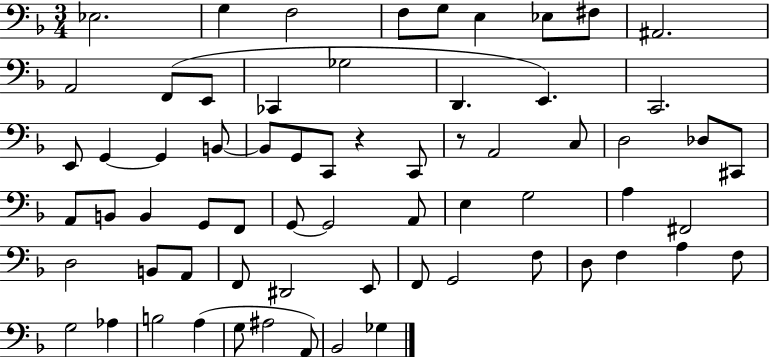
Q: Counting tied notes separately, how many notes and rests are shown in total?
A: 66